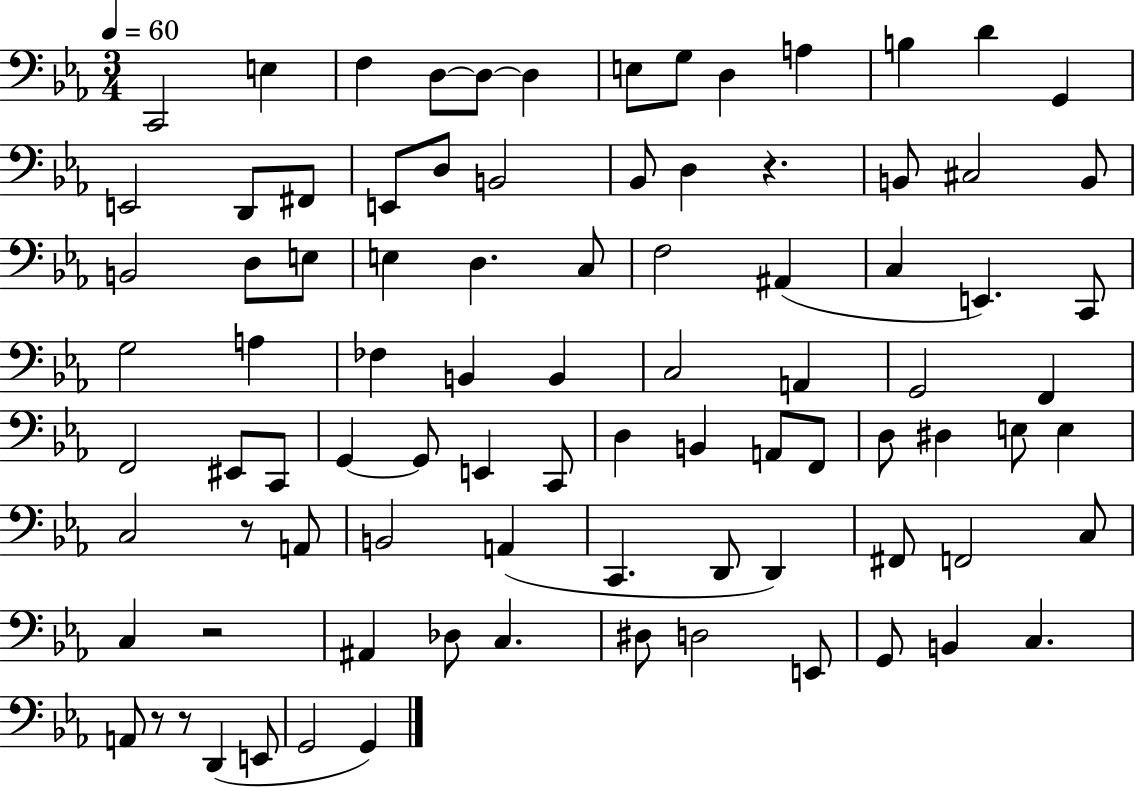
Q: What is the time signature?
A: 3/4